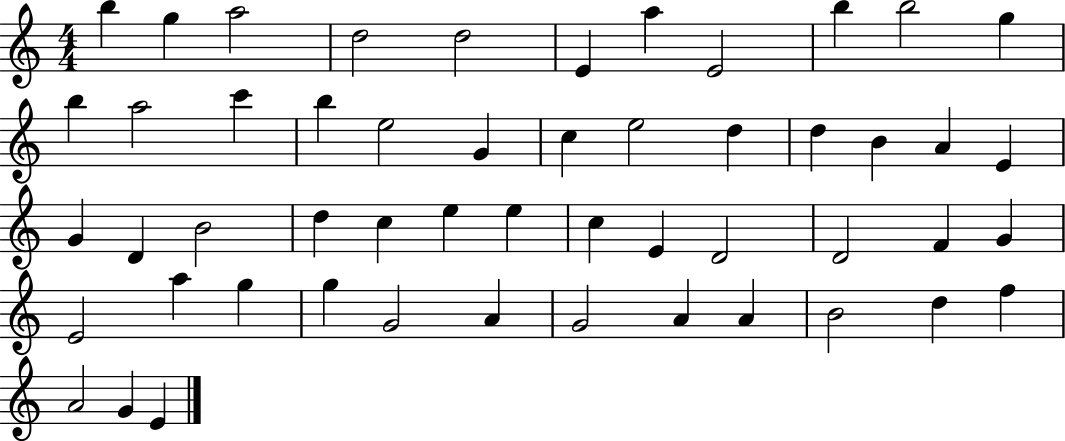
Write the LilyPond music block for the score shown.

{
  \clef treble
  \numericTimeSignature
  \time 4/4
  \key c \major
  b''4 g''4 a''2 | d''2 d''2 | e'4 a''4 e'2 | b''4 b''2 g''4 | \break b''4 a''2 c'''4 | b''4 e''2 g'4 | c''4 e''2 d''4 | d''4 b'4 a'4 e'4 | \break g'4 d'4 b'2 | d''4 c''4 e''4 e''4 | c''4 e'4 d'2 | d'2 f'4 g'4 | \break e'2 a''4 g''4 | g''4 g'2 a'4 | g'2 a'4 a'4 | b'2 d''4 f''4 | \break a'2 g'4 e'4 | \bar "|."
}